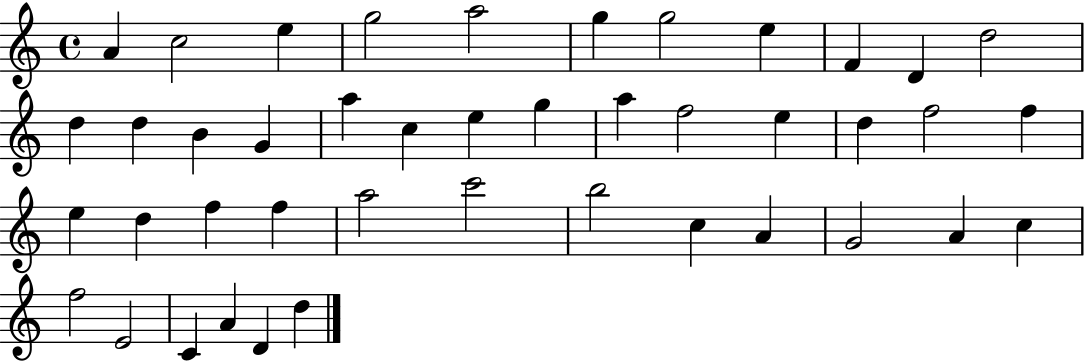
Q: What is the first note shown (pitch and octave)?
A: A4